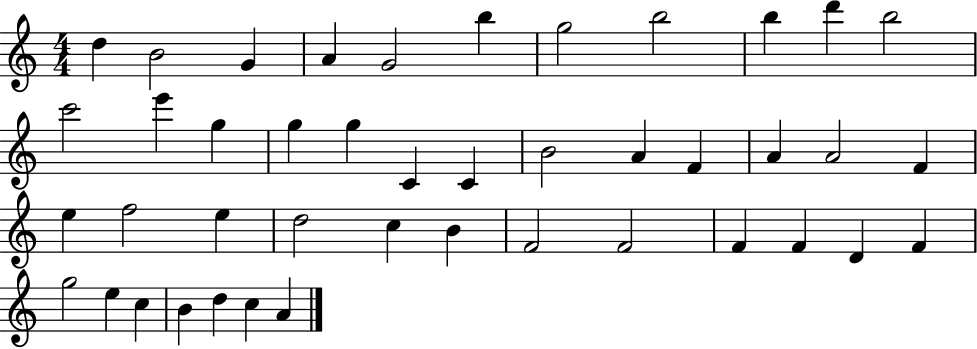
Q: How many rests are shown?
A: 0